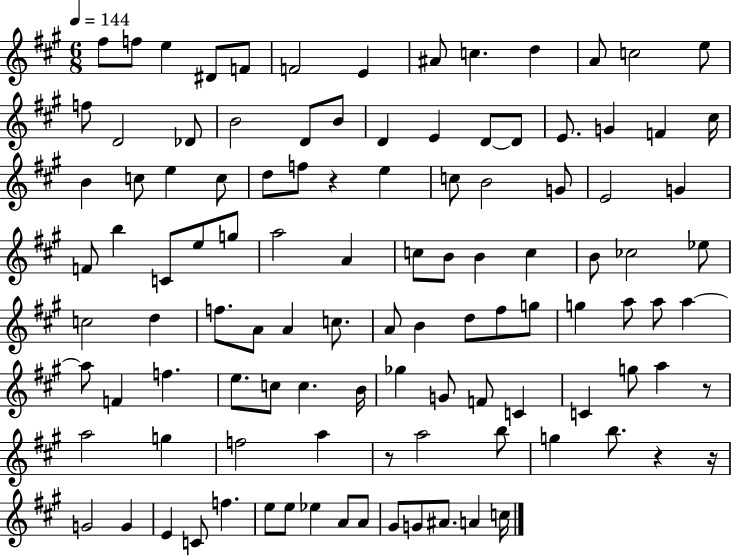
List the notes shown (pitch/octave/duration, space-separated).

F#5/e F5/e E5/q D#4/e F4/e F4/h E4/q A#4/e C5/q. D5/q A4/e C5/h E5/e F5/e D4/h Db4/e B4/h D4/e B4/e D4/q E4/q D4/e D4/e E4/e. G4/q F4/q C#5/s B4/q C5/e E5/q C5/e D5/e F5/e R/q E5/q C5/e B4/h G4/e E4/h G4/q F4/e B5/q C4/e E5/e G5/e A5/h A4/q C5/e B4/e B4/q C5/q B4/e Cb5/h Eb5/e C5/h D5/q F5/e. A4/e A4/q C5/e. A4/e B4/q D5/e F#5/e G5/e G5/q A5/e A5/e A5/q A5/e F4/q F5/q. E5/e. C5/e C5/q. B4/s Gb5/q G4/e F4/e C4/q C4/q G5/e A5/q R/e A5/h G5/q F5/h A5/q R/e A5/h B5/e G5/q B5/e. R/q R/s G4/h G4/q E4/q C4/e F5/q. E5/e E5/e Eb5/q A4/e A4/e G#4/e G4/e A#4/e. A4/q C5/s